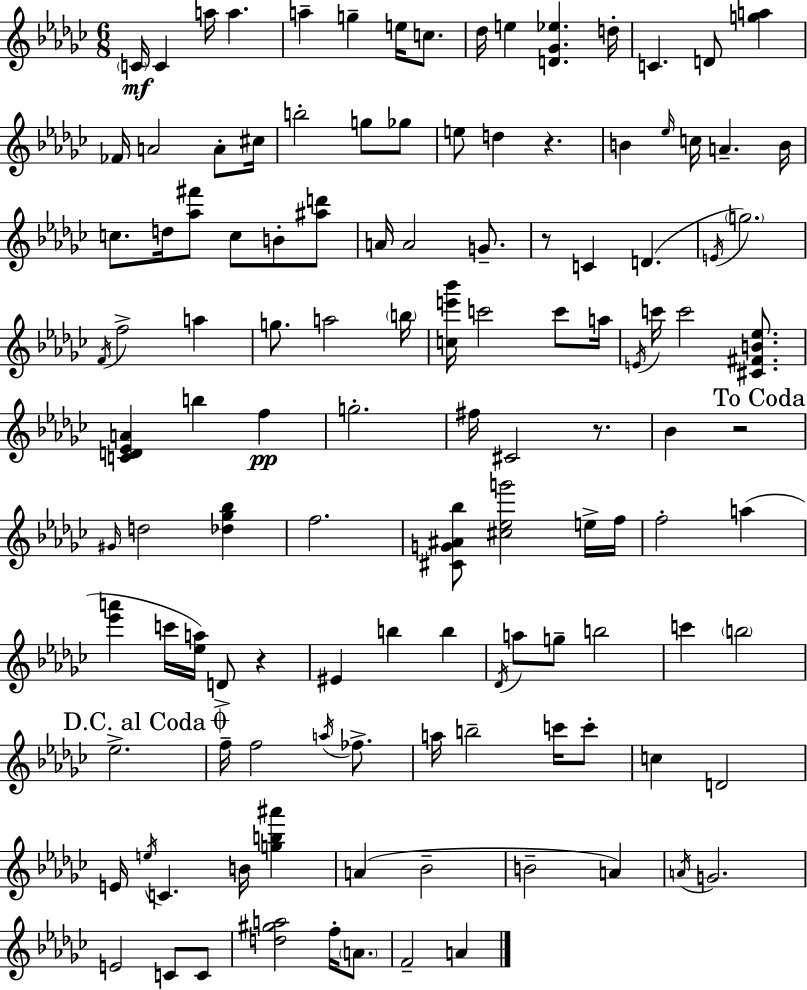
X:1
T:
M:6/8
L:1/8
K:Ebm
!mf!=C/2 =C2 =a/2 =a3 | !tenuto!=a2 !tenuto!=g2 =e/2 =c3/2 | d/2 =e2 [=DG_e]3 .=d/2 | =C3 =D [=g=a]2 |
_F/2 =A4 .=A ^c/2 | .=b4 =g _g | =e =d2 z3 | =B2 {e/2} =c/2 !tenuto!=A3 =B/2 |
=c3/2 =d/2 [a^f'] =c .=B [^a=d'] | =A/2 =A4 !tenuto!=G3/2 | z =C2 (=D3 | {/=E/2} =g6) |
{/F/2} !accent!f4 =a2 | =g3/2 =a4 =b/2 | [=c=e'b']/2 =c'4 =c' =a/2 | {/=E/2} =c'/2 =c'4 [^C^F=B_e]3/2 |
[=C=DE=A]2 =b2 !pp!f2 | .=g6 | ^f/2 ^C4 z3/2 | B2 z4 "^To Coda"|
{^G/2} =d4 [_d_gb]2 | f6 | [^C=G^Ab] [^ce=g']4 !accent!=e/2 f/2 | .f4 (=a2 |
[e'=a']2 =c'/2 [e=a]/2) !accent!=D z2 | ^E2 =b2 =b2 | {/D/2} =a !tenuto!=g =b4 | =c'2 =b4 |
!accent!e6 "^D.C. al Coda"| !coda!!tenuto!f/2 f4 {/=a/2} !accent!_f3/2 | =a/2 !tenuto!=b4 =c'/2 .=c' | =c2 =D4 |
=E/2 {/=e/2} =C3 =B/2 [=g=b^a']2 | (=A2 !tenuto!B4 | !tenuto!=B4 =A2) | {/=A/2} =G6 |
=E4 =C =C | [=d^g=a]4 .f/2 =A3/2 | !tenuto!F4 =A2 |]